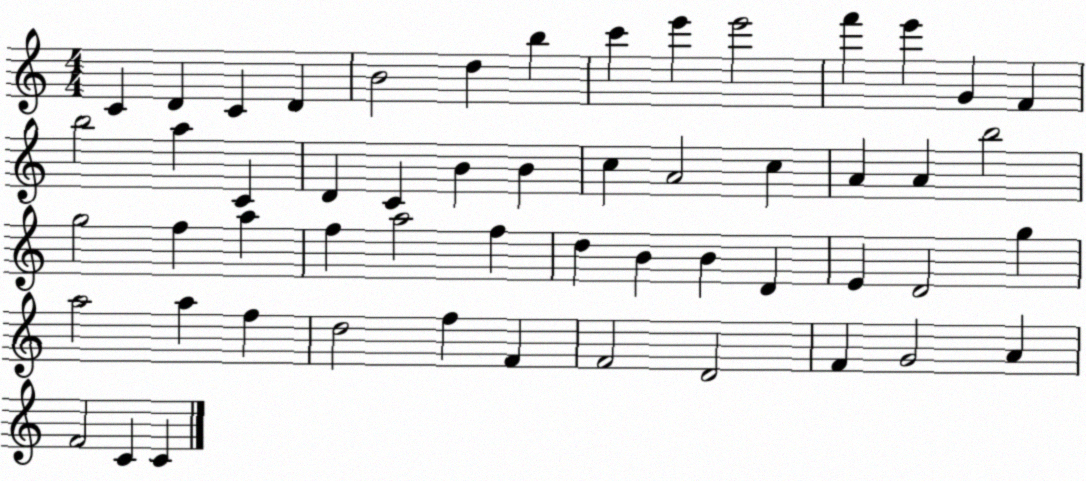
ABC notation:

X:1
T:
M:4/4
L:1/8
K:C
C2 D2 C2 D2 | B4 d2 b2 | c'2 e'2 e'4 | f'2 e'2 G2 F2 |
b4 a2 C2 | D2 C2 B2 B2 | c2 A4 c2 | A2 A2 b4 |
g4 f2 a2 | f2 a4 f2 | d2 B2 B2 D2 | E2 D4 g2 |
a4 a2 f2 | d4 f2 F2 | F4 D4 | F2 G4 A2 |
F4 C2 C2 |]